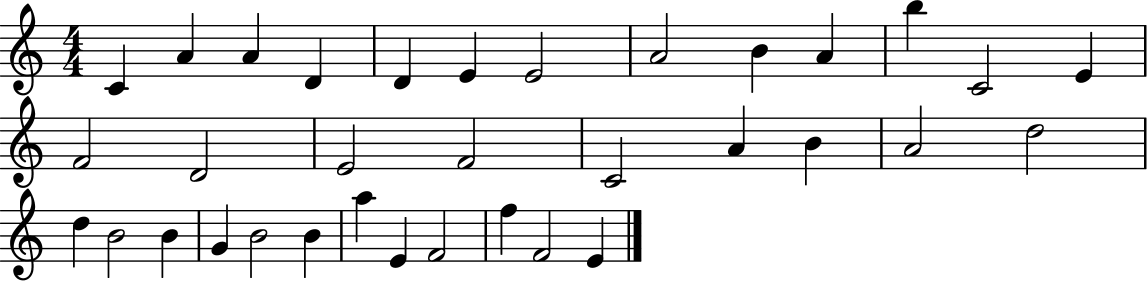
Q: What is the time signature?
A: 4/4